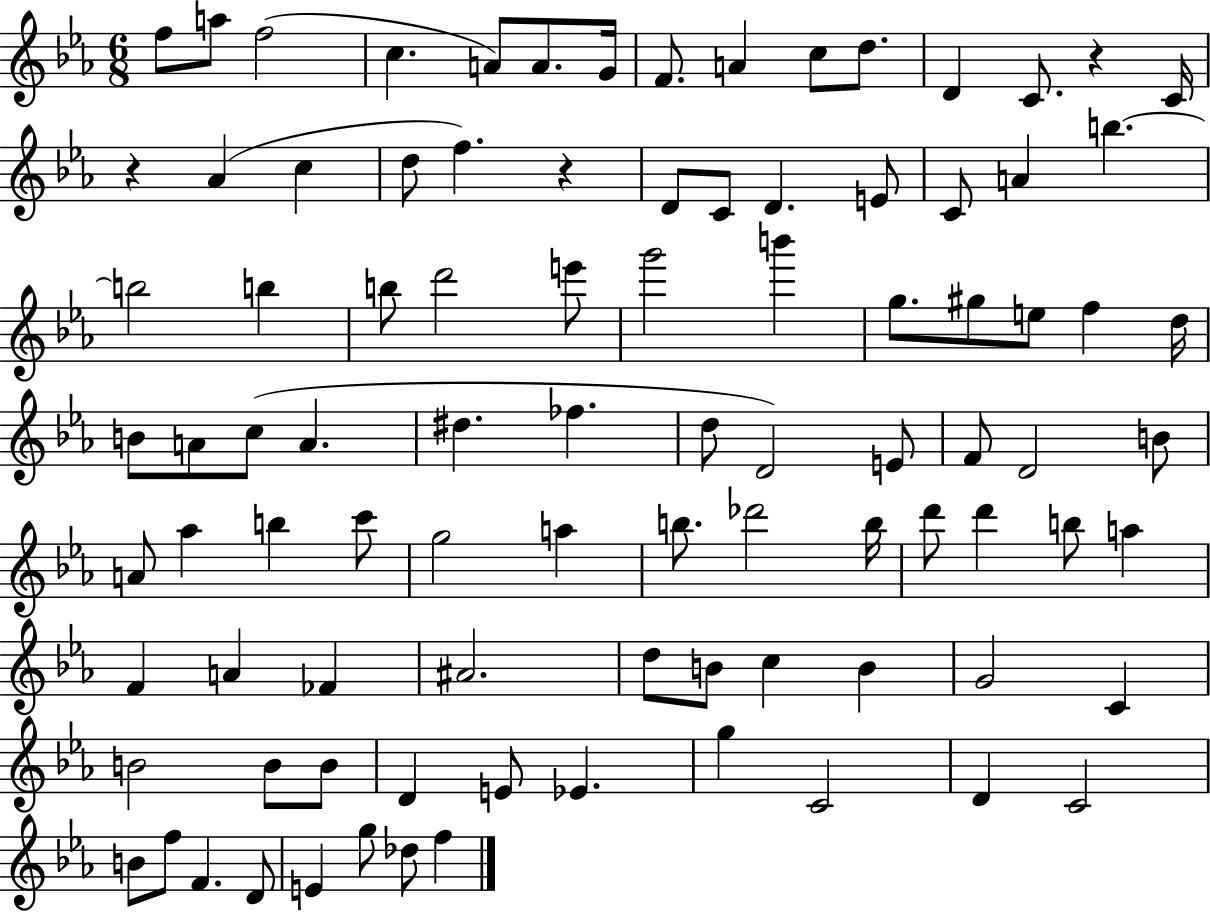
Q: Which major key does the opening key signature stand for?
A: Eb major